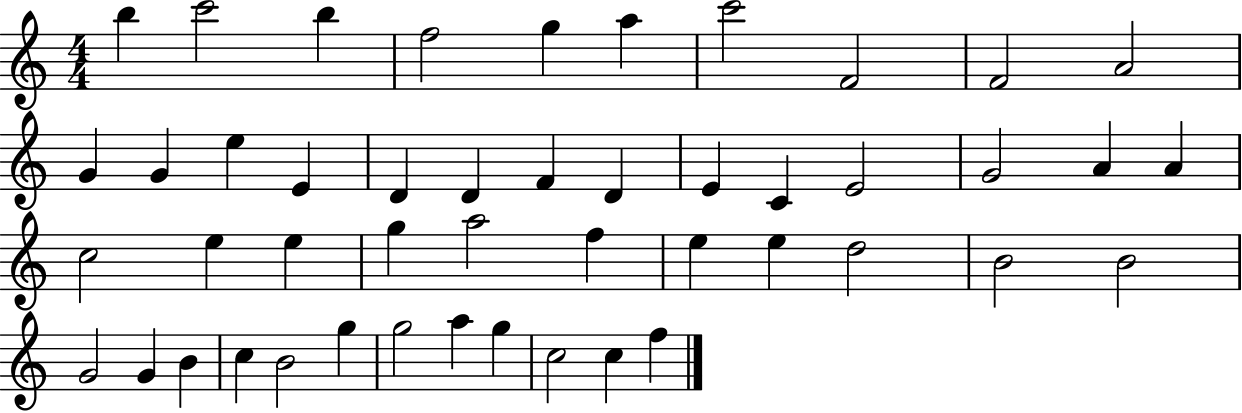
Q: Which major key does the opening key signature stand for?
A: C major